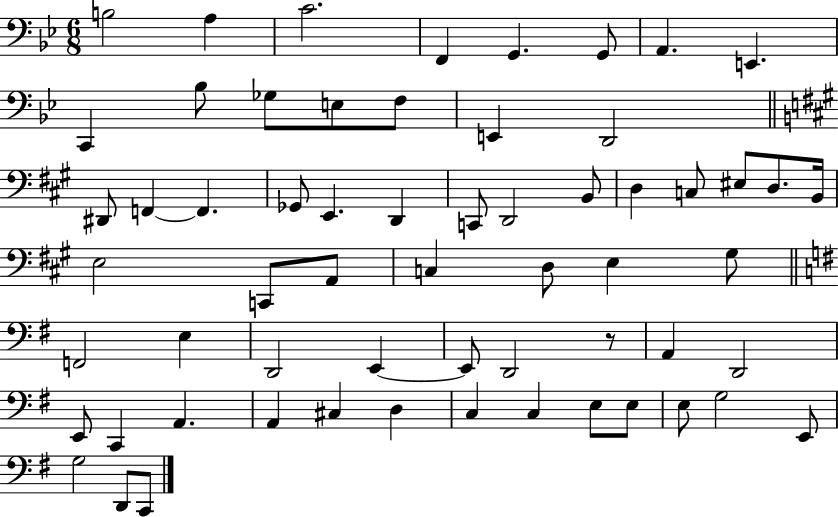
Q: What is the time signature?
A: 6/8